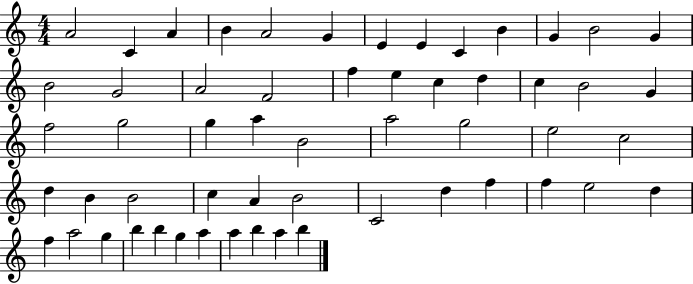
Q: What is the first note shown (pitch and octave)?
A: A4